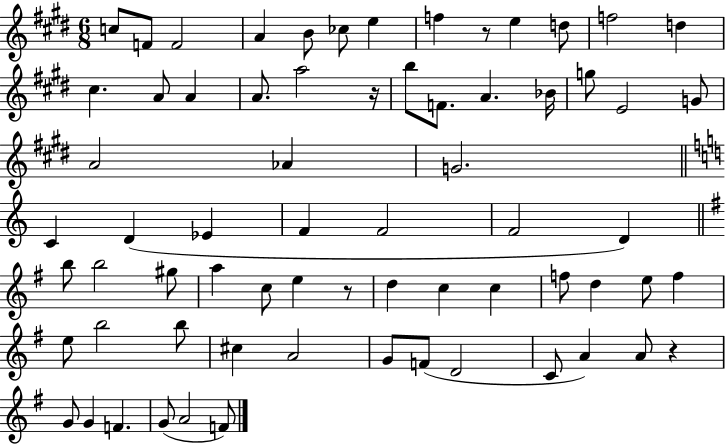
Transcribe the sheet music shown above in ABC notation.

X:1
T:
M:6/8
L:1/8
K:E
=c =F =F4 | A2 B _c e2 | =f2 z e2 =d | =f4 =d2 |
c3 A A2 | A3/2 a4 z/2 | b =F3/2 A3 _B/2 | =g E4 =G |
A4 _A2 | =G6 ||
K:C
C2 (D2 _E2 | F2 F4 | F4 D2) ||
K:Em
b b4 ^g | a2 c e2 z | d2 c2 c2 | =f d2 e =f2 |
e b4 b | ^c2 A4 | G (=F D4 | C A2) A z2 |
G G2 =F3 | (G A4 =F) |]